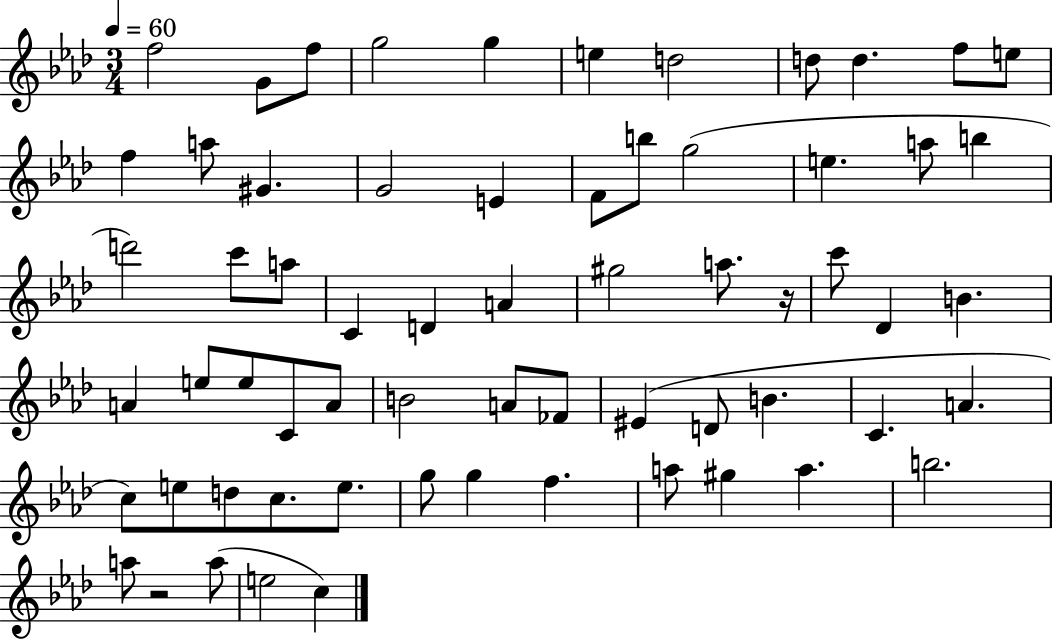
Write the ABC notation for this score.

X:1
T:
M:3/4
L:1/8
Q:1/4=60
K:Ab
f4 G f | g4 g2 | =e2 =d4 | =d =d3 f =e |
f2 =a ^G3 | G4 =E2 | F =b (g4 | =e3 =a =b2 |
=d'4) c' =a | C2 =D2 =A2 | ^g4 =a3/2 z/2 | c' D2 =B3 |
=A2 =e =e C =A | =B4 =A _F | (^E2 =D =B3 | C3 =A3 |
c) =e =d c3/2 =e3/2 | g g2 f3 | =a ^g2 =a3 | =b6 |
=a z4 (=a | =e4 c2) |]